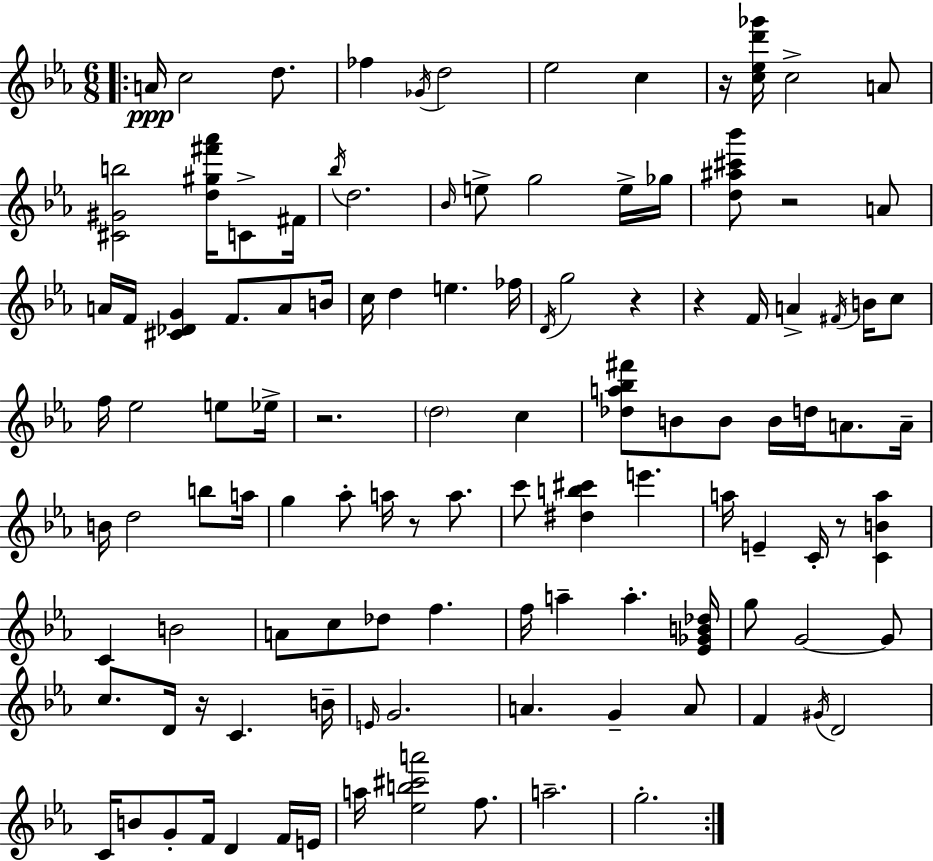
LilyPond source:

{
  \clef treble
  \numericTimeSignature
  \time 6/8
  \key ees \major
  \repeat volta 2 { \bar ".|:" a'16\ppp c''2 d''8. | fes''4 \acciaccatura { ges'16 } d''2 | ees''2 c''4 | r16 <c'' ees'' d''' ges'''>16 c''2-> a'8 | \break <cis' gis' b''>2 <d'' gis'' fis''' aes'''>16 c'8-> fis'16 | \acciaccatura { bes''16 } d''2. | \grace { bes'16 } e''8-> g''2 e''16-> ges''16 | <d'' ais'' cis''' bes'''>8 r2 a'8 | \break a'16 f'16 <cis' des' g'>4 f'8. a'8 b'16 | c''16 d''4 e''4. fes''16 | \acciaccatura { d'16 } g''2 r4 | r4 f'16 a'4-> \acciaccatura { fis'16 } b'16 c''8 | \break f''16 ees''2 e''8 ees''16-> | r2. | \parenthesize d''2 c''4 | <des'' a'' bes'' fis'''>8 b'8 b'8 b'16 d''16 a'8. a'16-- | \break b'16 d''2 b''8 a''16 | g''4 aes''8-. a''16 r8 a''8. | c'''8 <dis'' b'' cis'''>4 e'''4. | a''16 e'4-- c'16-. r8 <c' b' a''>4 | \break c'4 b'2 | a'8 c''8 des''8 f''4. | f''16 a''4-- a''4.-. <ees' ges' b' des''>16 | g''8 g'2~ g'8 | \break c''8. d'16 r16 c'4. b'16-- | \grace { e'16 } g'2. | a'4. g'4-- a'8 | f'4 \acciaccatura { gis'16 } d'2 | \break c'16 b'8 g'8-. f'16 d'4 f'16 e'16 | a''16 <ees'' b'' cis''' a'''>2 f''8. | a''2.-- | g''2.-. | \break }
}